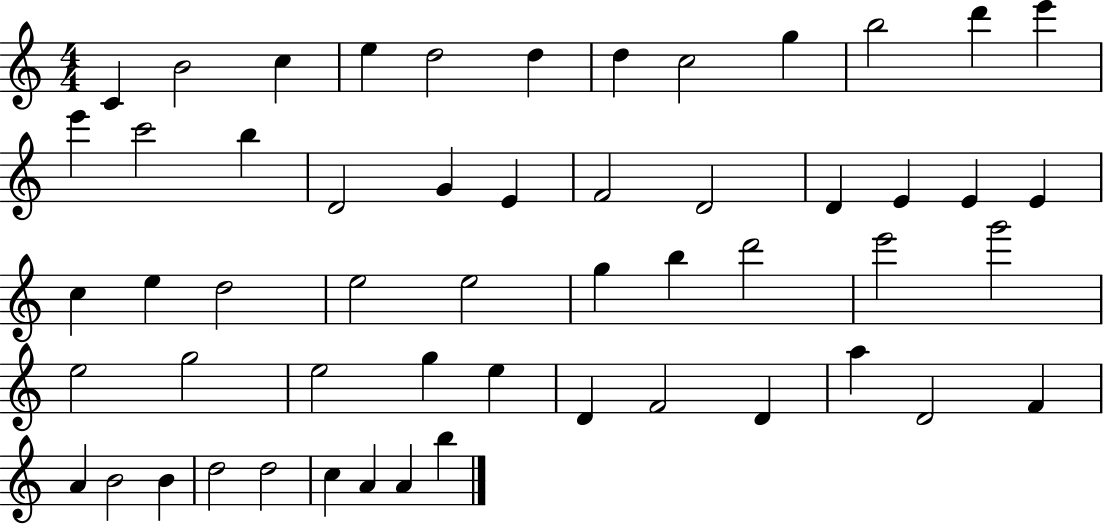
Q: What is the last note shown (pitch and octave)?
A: B5